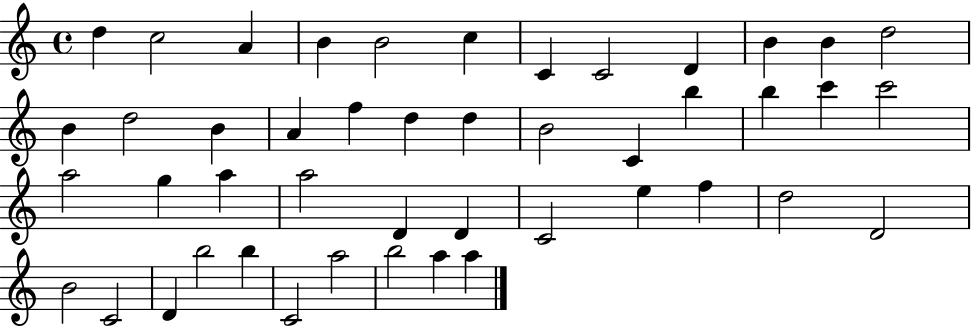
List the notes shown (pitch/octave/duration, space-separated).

D5/q C5/h A4/q B4/q B4/h C5/q C4/q C4/h D4/q B4/q B4/q D5/h B4/q D5/h B4/q A4/q F5/q D5/q D5/q B4/h C4/q B5/q B5/q C6/q C6/h A5/h G5/q A5/q A5/h D4/q D4/q C4/h E5/q F5/q D5/h D4/h B4/h C4/h D4/q B5/h B5/q C4/h A5/h B5/h A5/q A5/q